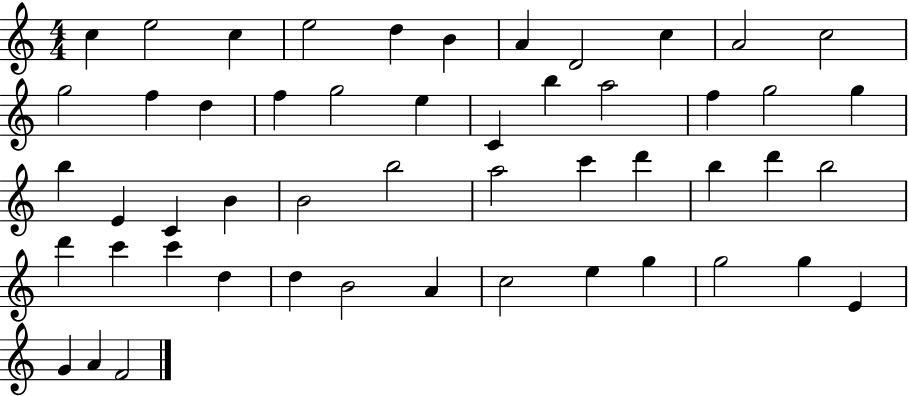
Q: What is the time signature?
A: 4/4